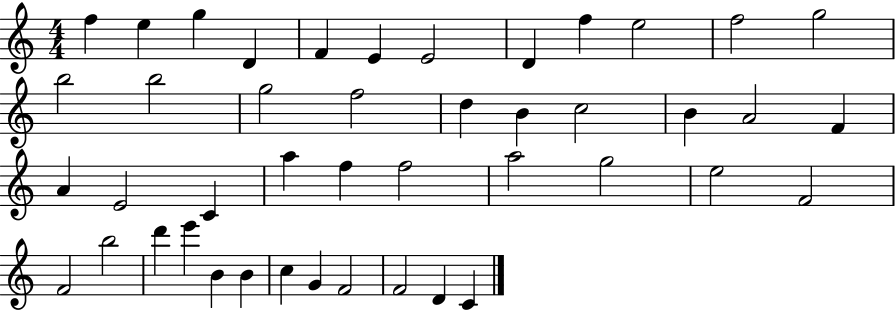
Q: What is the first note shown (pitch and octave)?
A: F5